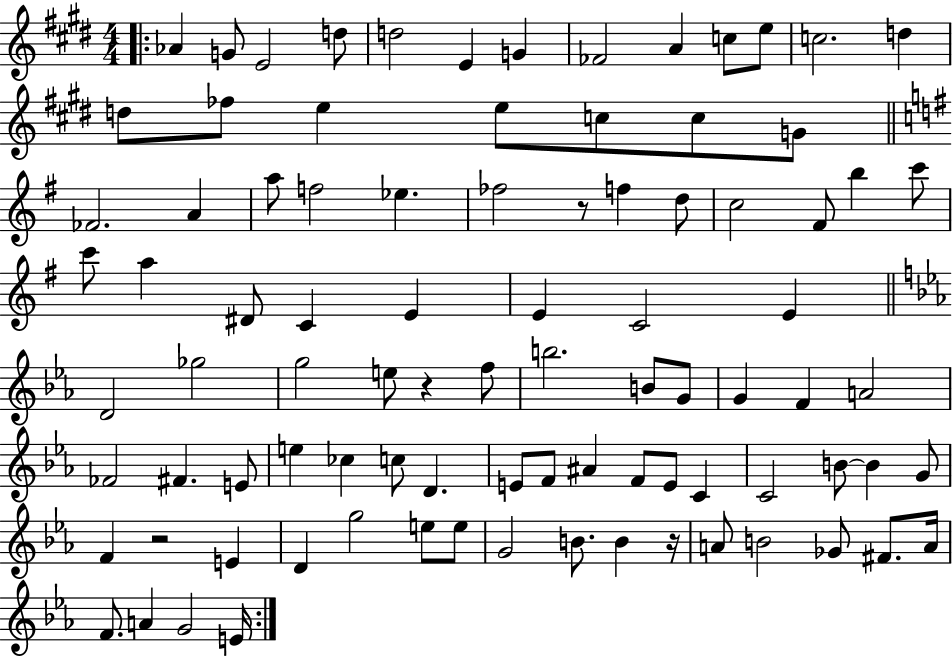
X:1
T:
M:4/4
L:1/8
K:E
|: _A2 =G E4 =d | =d4 E2 =G2 | _F4 A2 =c e | =c6 =d2 |
=d _f e2 e =c =c =G ||
K:G
_F6 A2 | a =f4 _e3 | _f4 z =f2 d | c4 F b2 c' |
c' a2 ^D C2 E2 | E2 C4 E2 ||
K:Eb
D4 _g4 | g4 =e z2 f | =b6 =B G | G2 F2 =A4 |
_F4 ^F3 =E | =e2 _c2 =c D3 | =E F ^A2 F =E C2 | C4 =B- =B2 G |
F2 z4 =E2 | D2 g4 =e =e | G4 =B3/2 =B2 z/2 | =A =B4 _G ^F3/2 =A/2 |
F3/2 =A2 G4 =E/2 :|